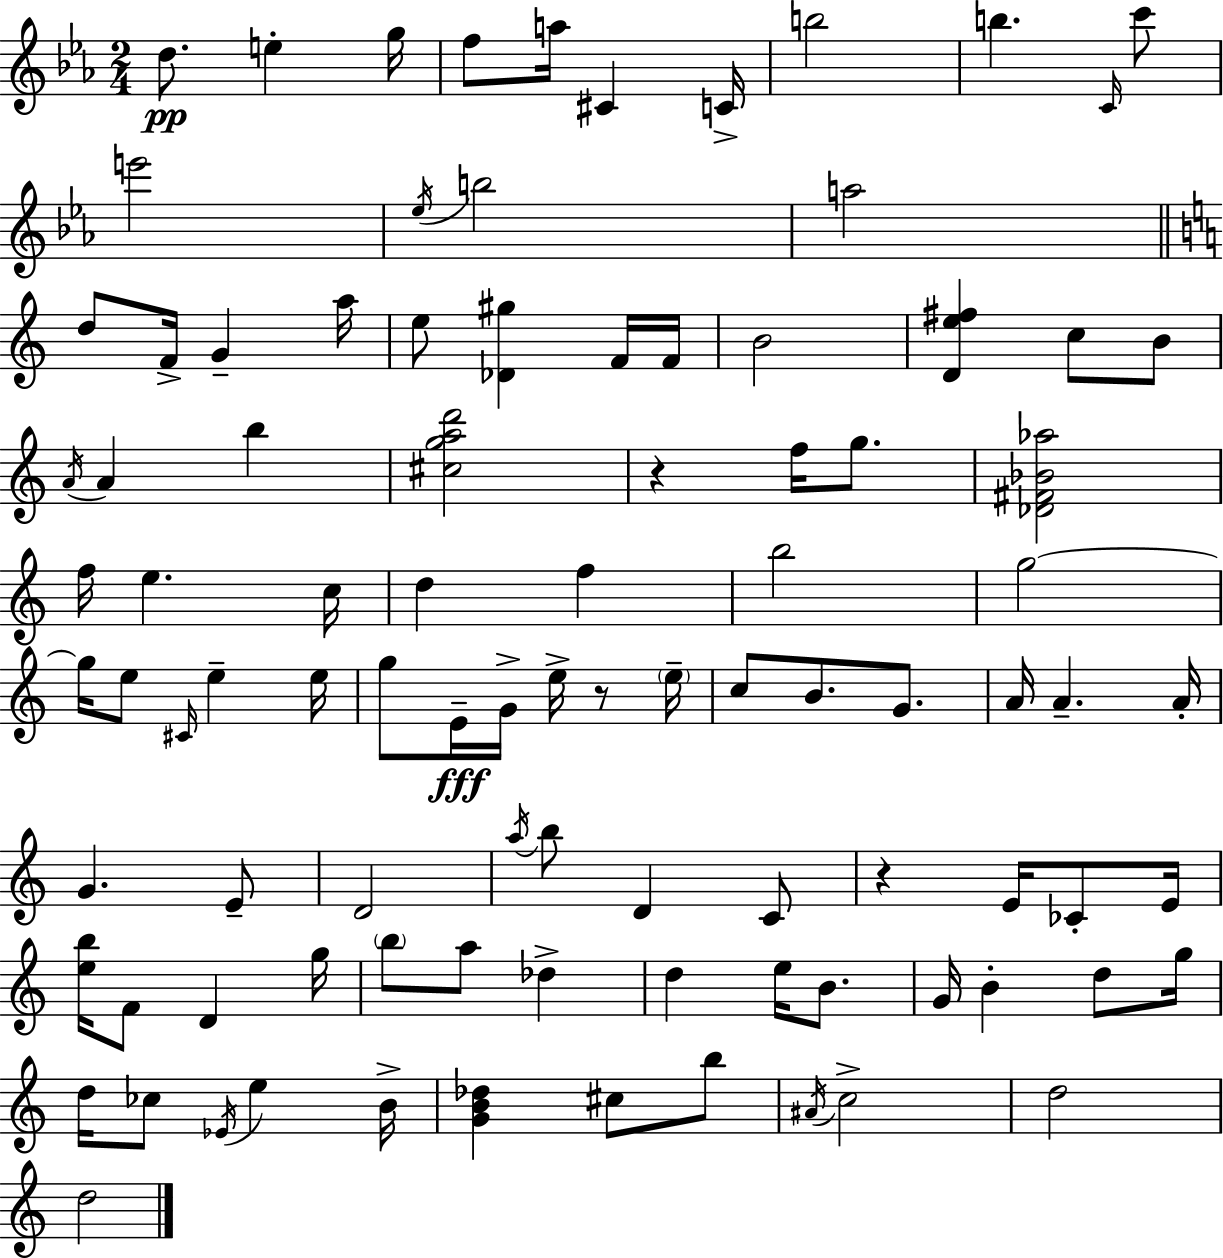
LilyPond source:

{
  \clef treble
  \numericTimeSignature
  \time 2/4
  \key c \minor
  d''8.\pp e''4-. g''16 | f''8 a''16 cis'4 c'16-> | b''2 | b''4. \grace { c'16 } c'''8 | \break e'''2 | \acciaccatura { ees''16 } b''2 | a''2 | \bar "||" \break \key c \major d''8 f'16-> g'4-- a''16 | e''8 <des' gis''>4 f'16 f'16 | b'2 | <d' e'' fis''>4 c''8 b'8 | \break \acciaccatura { a'16 } a'4 b''4 | <cis'' g'' a'' d'''>2 | r4 f''16 g''8. | <des' fis' bes' aes''>2 | \break f''16 e''4. c''16 | d''4 f''4 | b''2 | g''2~ | \break g''16 e''8 \grace { cis'16 } e''4-- e''16 | g''8 e'16--\fff g'16-> e''16-> r8 \parenthesize e''16-- | c''8 b'8. g'8. | a'16 a'4.-- a'16-. | \break g'4. e'8-- | d'2 | \acciaccatura { a''16 } b''8 d'4 c'8 | r4 e'16 ces'8-. e'16 | \break <e'' b''>16 f'8 d'4 g''16 | \parenthesize b''8 a''8 des''4-> | d''4 e''16 b'8. | g'16 b'4-. d''8 g''16 | \break d''16 ces''8 \acciaccatura { ees'16 } e''4 b'16-> | <g' b' des''>4 cis''8 b''8 | \acciaccatura { ais'16 } c''2-> | d''2 | \break d''2 | \bar "|."
}